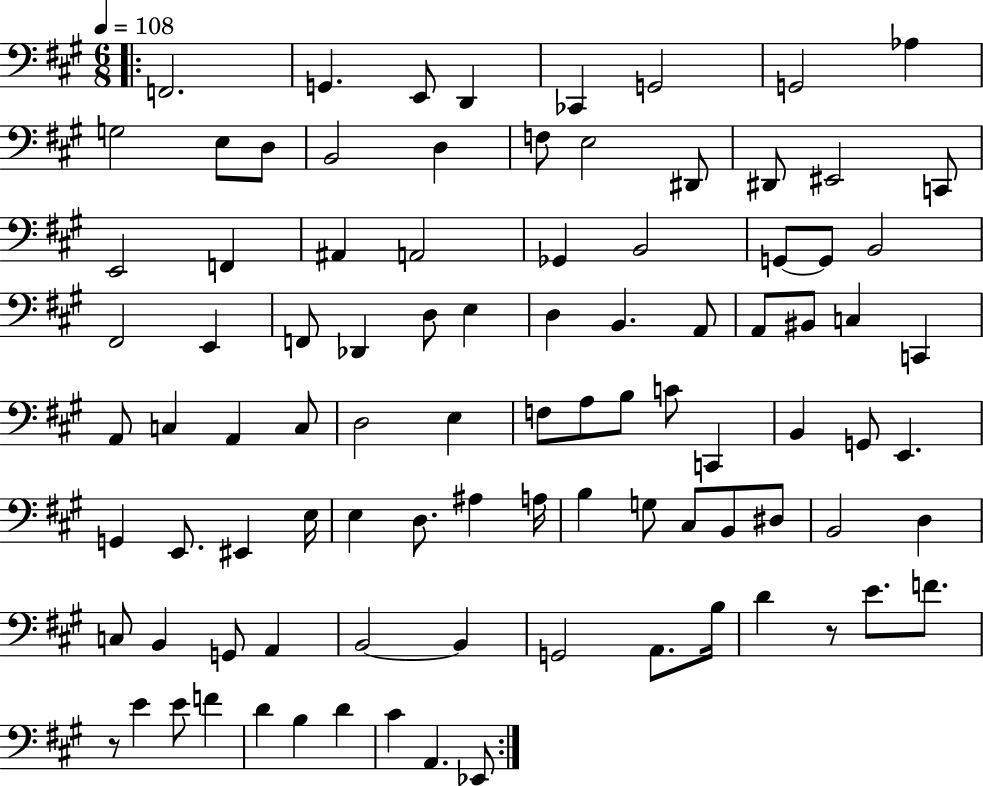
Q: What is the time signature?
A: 6/8